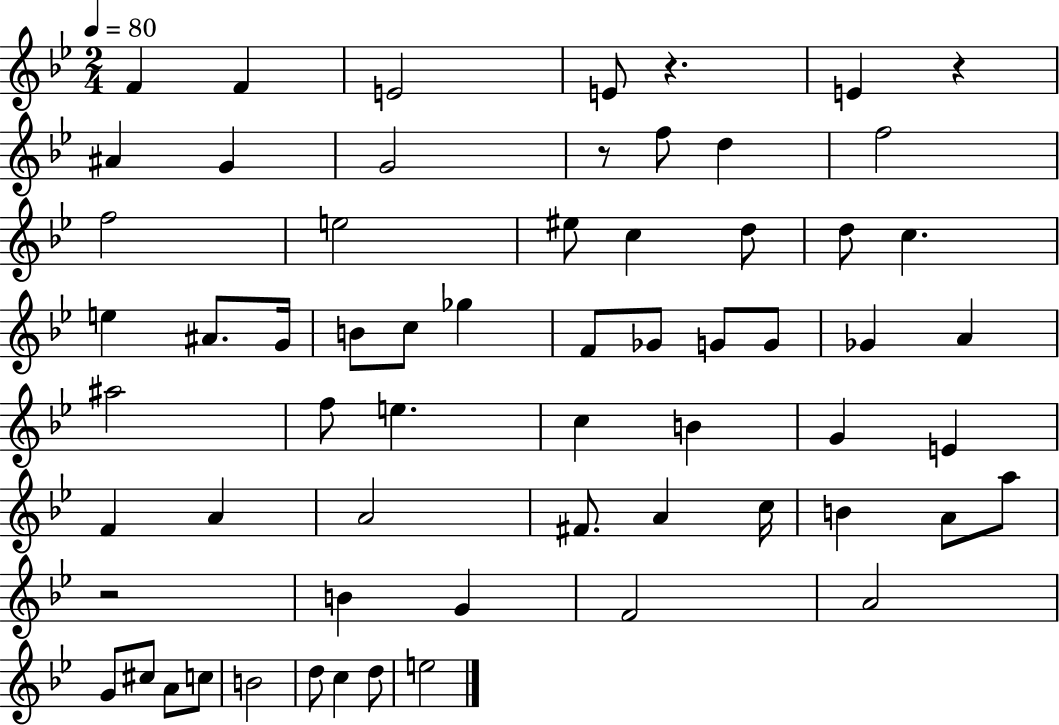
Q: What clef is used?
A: treble